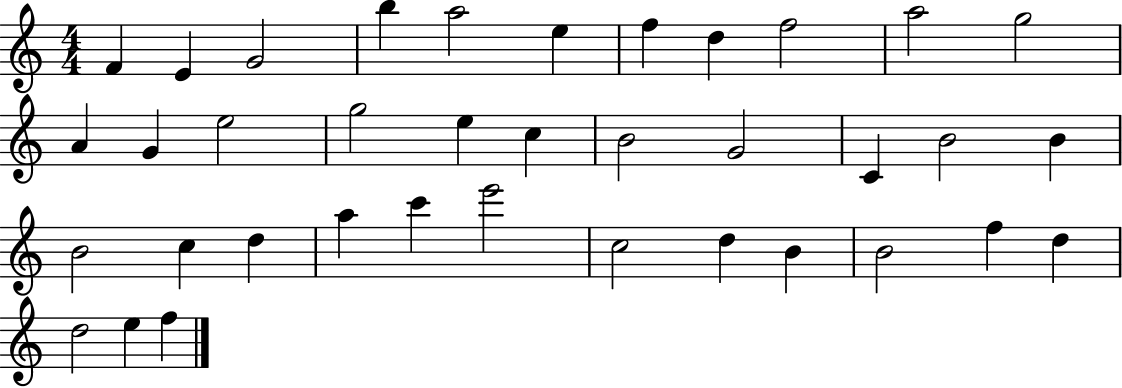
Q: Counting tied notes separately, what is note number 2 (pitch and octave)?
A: E4